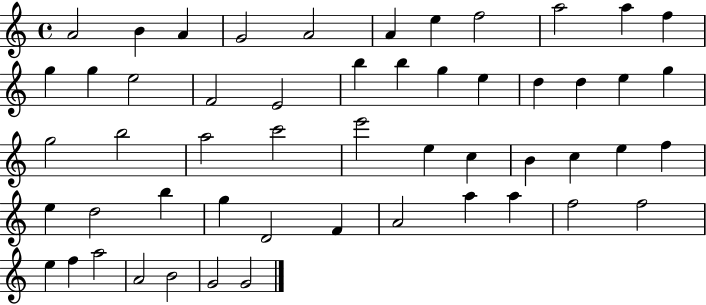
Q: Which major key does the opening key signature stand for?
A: C major